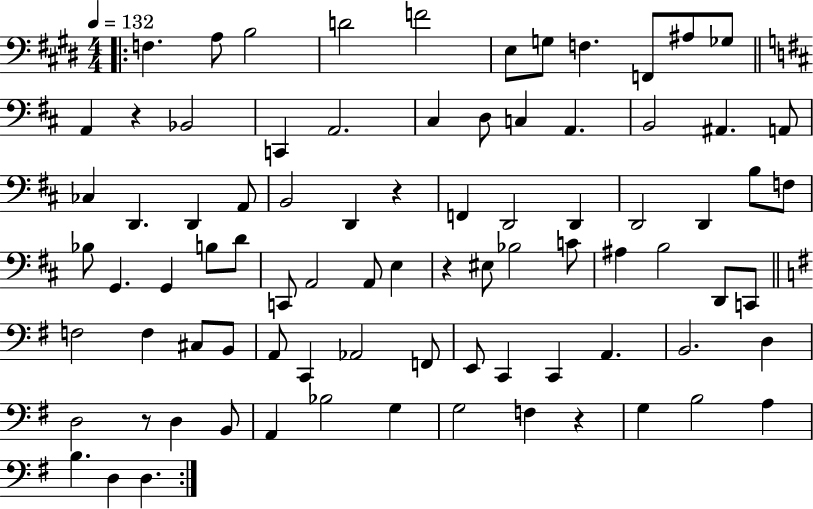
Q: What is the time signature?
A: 4/4